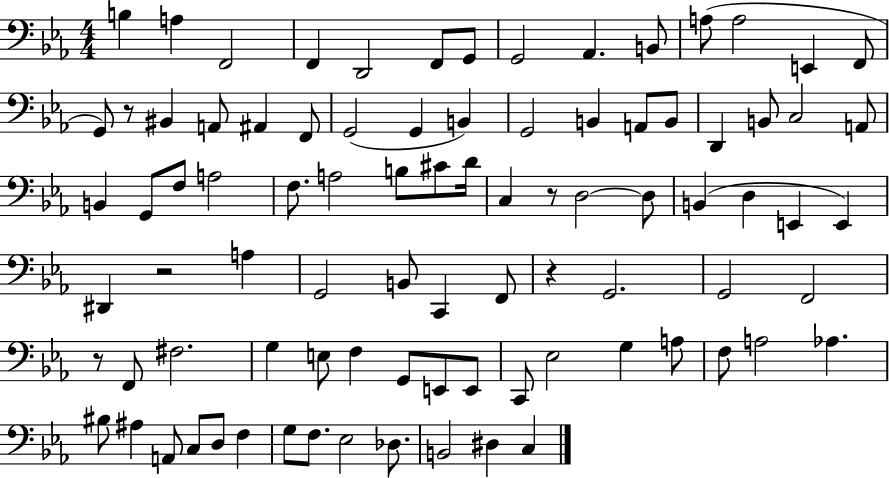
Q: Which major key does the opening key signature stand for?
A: Eb major